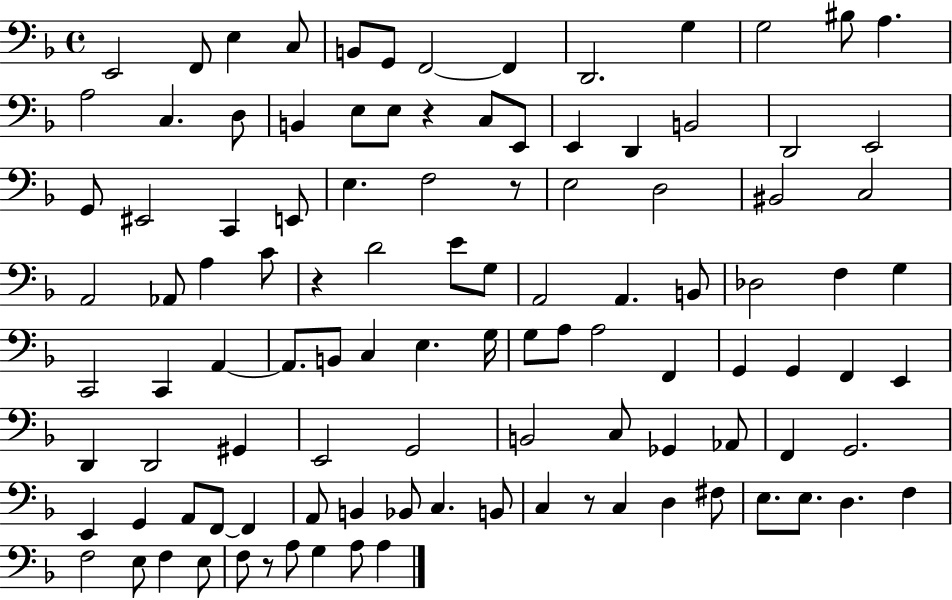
{
  \clef bass
  \time 4/4
  \defaultTimeSignature
  \key f \major
  e,2 f,8 e4 c8 | b,8 g,8 f,2~ f,4 | d,2. g4 | g2 bis8 a4. | \break a2 c4. d8 | b,4 e8 e8 r4 c8 e,8 | e,4 d,4 b,2 | d,2 e,2 | \break g,8 eis,2 c,4 e,8 | e4. f2 r8 | e2 d2 | bis,2 c2 | \break a,2 aes,8 a4 c'8 | r4 d'2 e'8 g8 | a,2 a,4. b,8 | des2 f4 g4 | \break c,2 c,4 a,4~ | a,8. b,8 c4 e4. g16 | g8 a8 a2 f,4 | g,4 g,4 f,4 e,4 | \break d,4 d,2 gis,4 | e,2 g,2 | b,2 c8 ges,4 aes,8 | f,4 g,2. | \break e,4 g,4 a,8 f,8~ f,4 | a,8 b,4 bes,8 c4. b,8 | c4 r8 c4 d4 fis8 | e8. e8. d4. f4 | \break f2 e8 f4 e8 | f8 r8 a8 g4 a8 a4 | \bar "|."
}